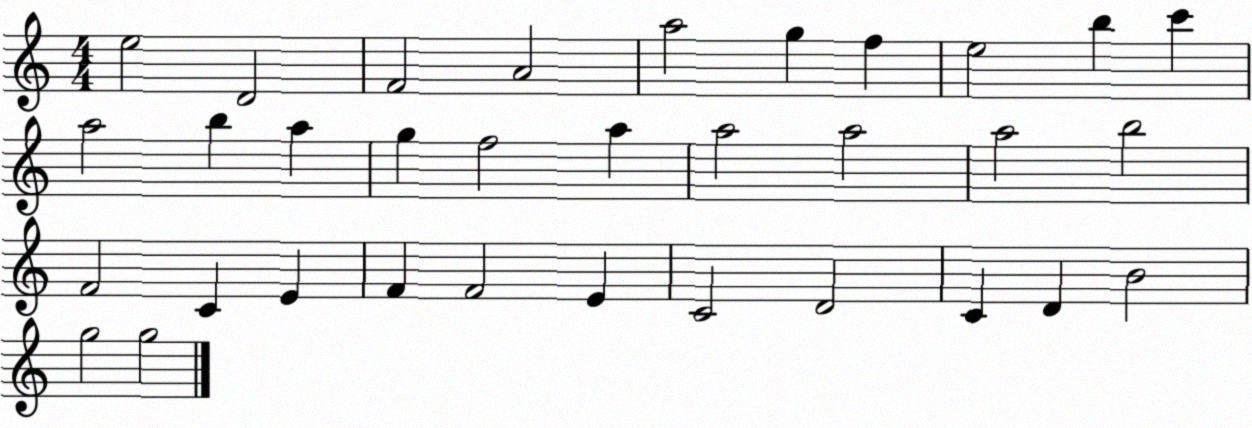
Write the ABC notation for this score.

X:1
T:
M:4/4
L:1/8
K:C
e4 D4 | F4 A4 | a4 g2 f2 | e4 b2 c'2 |
a4 b2 a2 | g2 f4 a2 | a4 a4 | a4 b4 |
F4 C2 E2 | F2 F4 E2 | C4 D4 | C2 D2 B4 |
g4 g4 |]